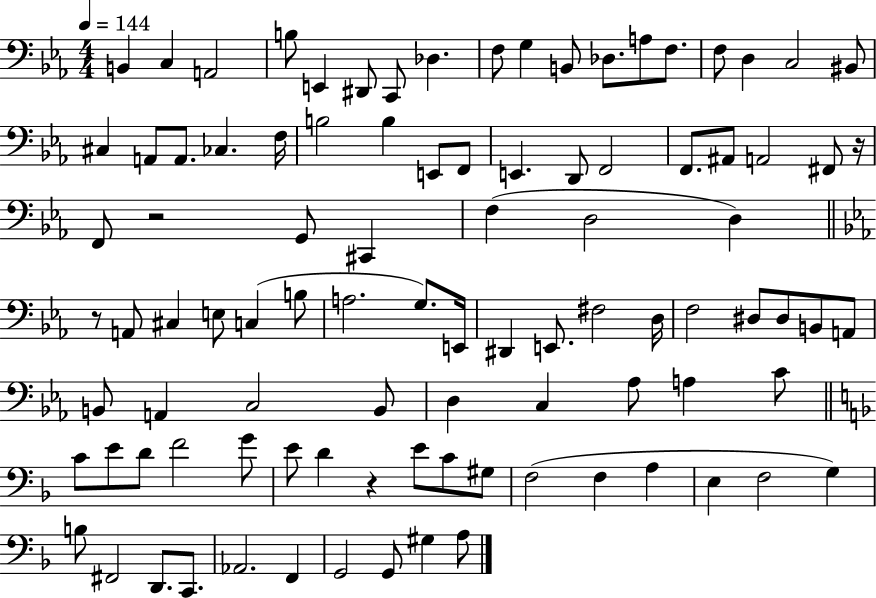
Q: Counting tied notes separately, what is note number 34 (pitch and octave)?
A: F#2